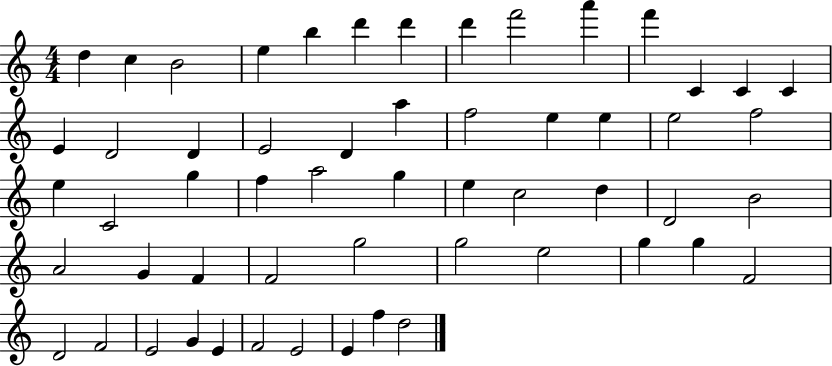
D5/q C5/q B4/h E5/q B5/q D6/q D6/q D6/q F6/h A6/q F6/q C4/q C4/q C4/q E4/q D4/h D4/q E4/h D4/q A5/q F5/h E5/q E5/q E5/h F5/h E5/q C4/h G5/q F5/q A5/h G5/q E5/q C5/h D5/q D4/h B4/h A4/h G4/q F4/q F4/h G5/h G5/h E5/h G5/q G5/q F4/h D4/h F4/h E4/h G4/q E4/q F4/h E4/h E4/q F5/q D5/h